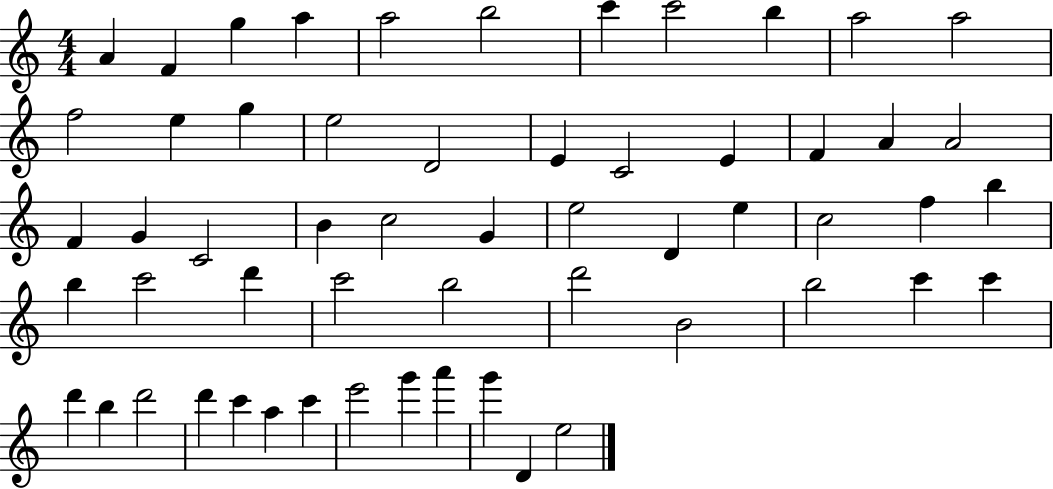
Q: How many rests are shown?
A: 0